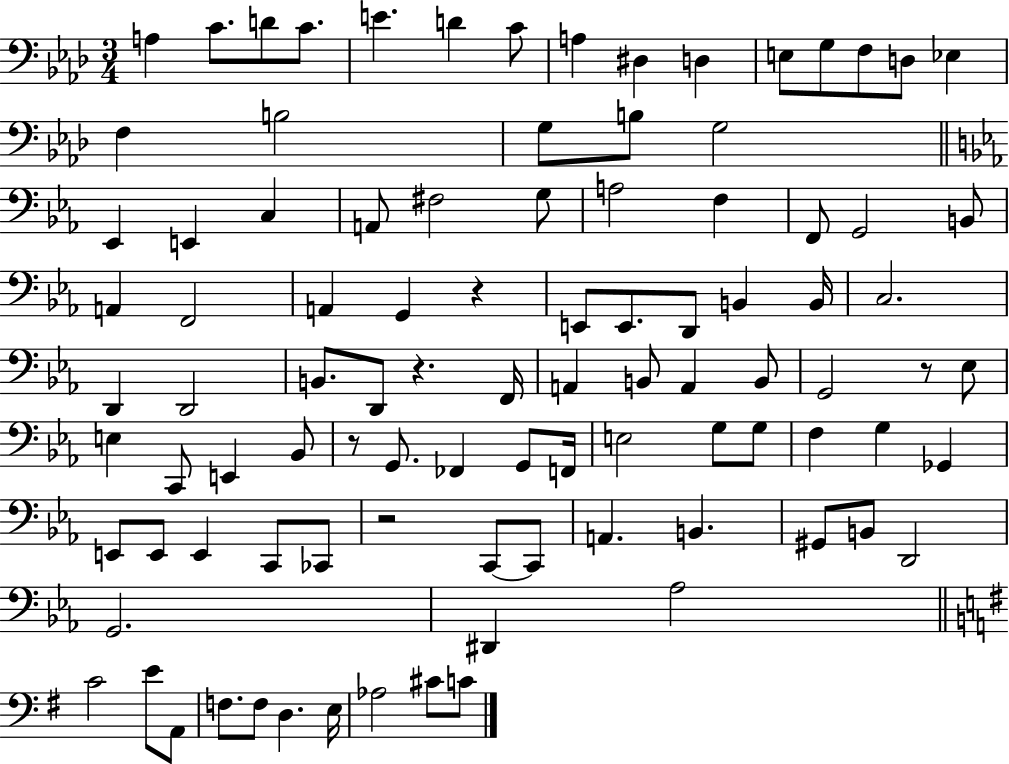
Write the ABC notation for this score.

X:1
T:
M:3/4
L:1/8
K:Ab clef=bass
=A,2 C3/2 =D C3/2 | =E3 =D2 C | =A,2 ^D,2 =D,2 | =E, G, F, =D, _E,2 |
F,2 =B,4 | G, =B, G,4 ||
K:Cm clef=bass
E,,2 =E,,2 C,2 | =A,, ^F,4 G, | =A,4 F,2 | F,, G,,4 =B,, |
=A,,2 F,,4 | =A,,2 G,,2 z2 | =E,, =E,,3/2 D,, =B,,2 =B,,/2 | C,6 |
D,,2 D,,4 | =B,,3/2 D,, z3 F,,/2 | =A,,2 =B,, =A,,2 =B,, | G,,4 z E, |
=E,2 C,, =E,,2 B,, | z G,,3/2 _F,,2 G,, =F,,/2 | =E,4 G, G, | F,2 G,2 _G,,2 |
=E,, =E,, =E,,2 C,, _C,, | z4 C,,- C,, | =A,,3 =B,,3 | ^G,, =B,, D,,4 |
G,,6 | ^D,,2 A,4 ||
K:Em clef=bass
C4 E A,, | =F,3/2 =F, D,3 E,/2 | _A,4 ^C =C |]